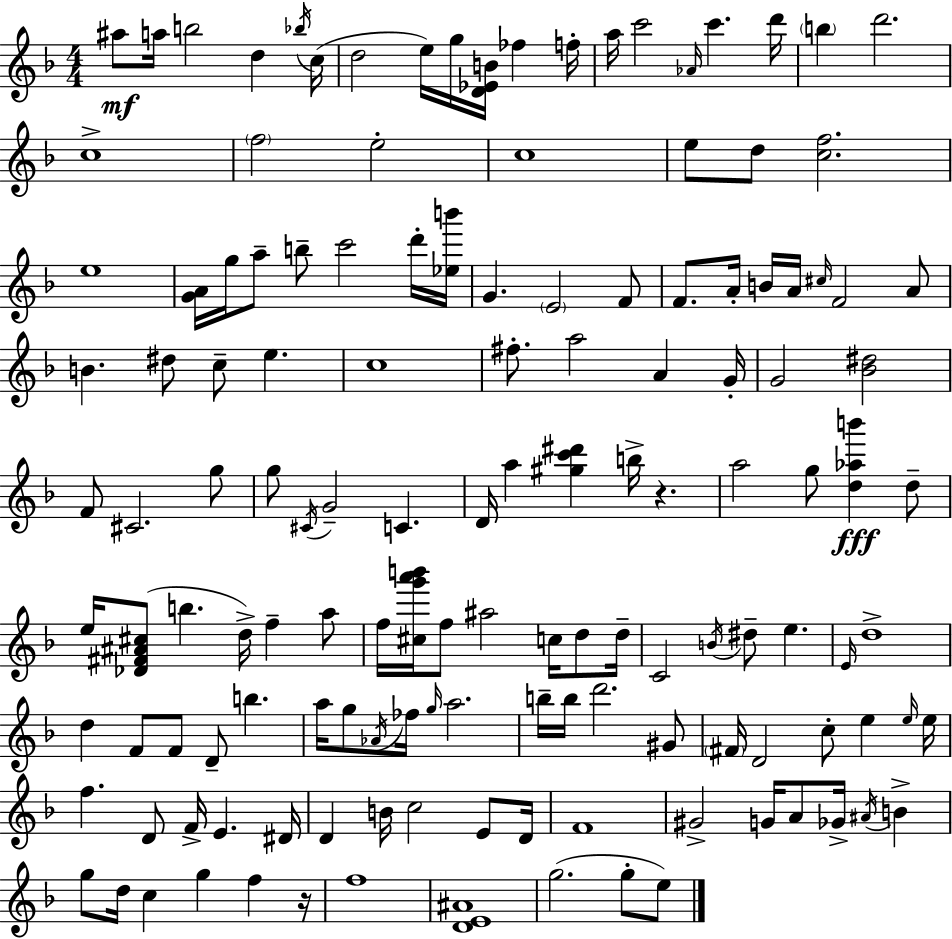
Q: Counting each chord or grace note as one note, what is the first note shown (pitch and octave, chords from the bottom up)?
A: A#5